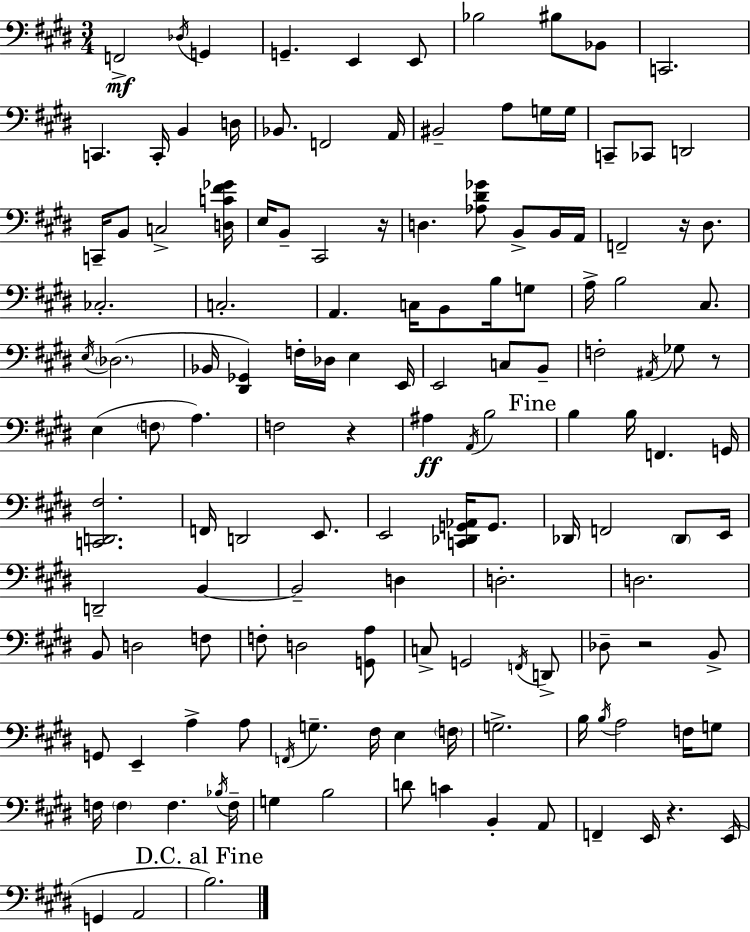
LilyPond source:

{
  \clef bass
  \numericTimeSignature
  \time 3/4
  \key e \major
  f,2->\mf \acciaccatura { des16 } g,4 | g,4.-- e,4 e,8 | bes2 bis8 bes,8 | c,2. | \break c,4. c,16-. b,4 d16 | bes,8. f,2 a,16 | bis,2-- a8 g16 g16 | c,8-- ces,8 d,2 | \break c,16-- b,8 c2-> <d c' fis' ges'>16 | e16 b,8-- cis,2 r16 | d4. <aes dis' ges'>8 b,8-> b,16 a,16 | f,2-- r16 dis8. | \break ces2.-. | c2.-. | a,4. c16 b,8 b16 g8 | a16-> b2 cis8. | \break \acciaccatura { e16 } \parenthesize des2.( | bes,16 <dis, ges,>4) f16-. des16 e4 e,16 | e,2 c8 b,8-- | f2-. \acciaccatura { ais,16 } ges8 r8 | \break e4( \parenthesize f8 a4.) | f2 r4 | ais4\ff \acciaccatura { a,16 } b2 | \once \override Score.RehearsalMark.break-visibility = #begin-of-line-invisible \once \override Score.RehearsalMark.self-alignment-X = #RIGHT \mark "Fine" b4 b16 f,4. g,16 | \break <c, d, fis>2. | f,16 d,2 e,8. | e,2 <c, des, g, aes,>16 g,8. | des,16 f,2 \parenthesize des,8 e,16 | \break d,2-- b,4~ | b,2-- d4 | d2.-. | d2. | \break b,8 d2 f8 | f8-. d2 <g, a>8 | c8-> g,2 \acciaccatura { f,16 } d,8-> | des8-- r2 b,8-> | \break g,8 e,4-- a4-> a8 | \acciaccatura { f,16 } g4.-- fis16 e4 \parenthesize f16 | g2.-> | b16 \acciaccatura { b16 } a2 f16 g8 | \break f16 \parenthesize f4 f4. \acciaccatura { bes16 } f16-- | g4 b2 | d'8 c'4 b,4-. a,8 | f,4-- e,16 r4. e,16( | \break g,4 a,2 | b2.) | \once \override Score.RehearsalMark.break-visibility = #begin-of-line-invisible \once \override Score.RehearsalMark.self-alignment-X = #RIGHT \mark "D.C. al Fine" \bar "|."
}